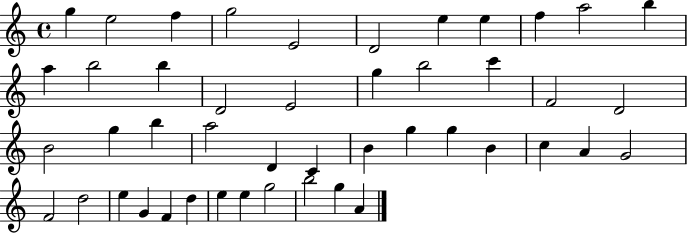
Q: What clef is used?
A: treble